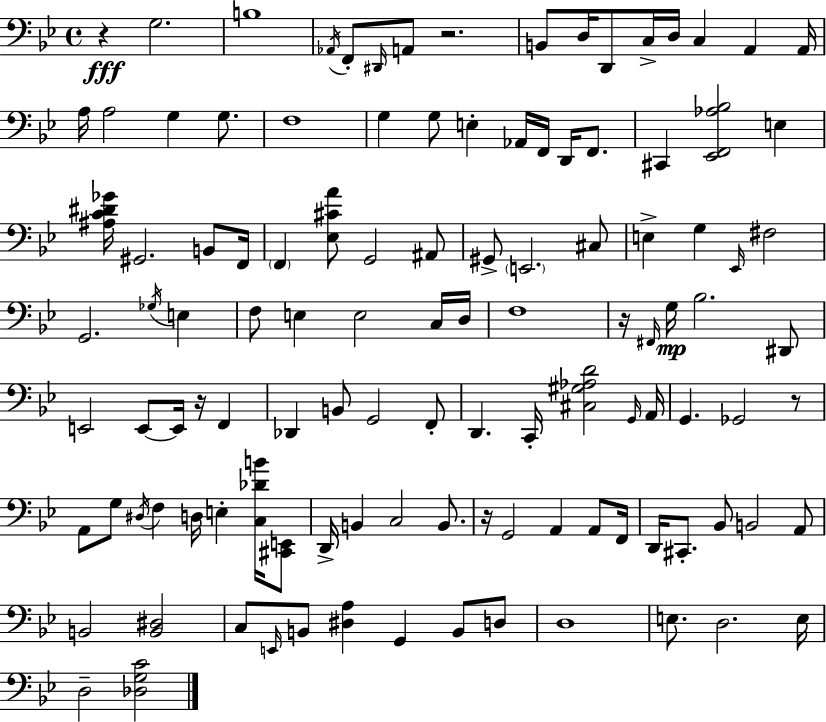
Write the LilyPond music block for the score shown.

{
  \clef bass
  \time 4/4
  \defaultTimeSignature
  \key g \minor
  r4\fff g2. | b1 | \acciaccatura { aes,16 } f,8-. \grace { dis,16 } a,8 r2. | b,8 d16 d,8 c16-> d16 c4 a,4 a,16 | \break a16 a2 g4 g8. | f1 | g4 g8 e4-. aes,16 f,16 d,16 f,8. | cis,4 <ees, f, aes bes>2 e4 | \break <ais c' dis' ges'>16 gis,2. b,8 f,16 | \parenthesize f,4 <ees cis' a'>8 g,2 ais,8 | gis,8-> \parenthesize e,2. cis8 | e4-> g4 \grace { ees,16 } fis2 | \break g,2. \acciaccatura { ges16 } e4 | f8 e4 e2 c16 d16 | f1 | r16 \grace { fis,16 } g16\mp bes2. dis,8 | \break e,2 e,8~ e,16 r16 f,4 | des,4 b,8 g,2 f,8-. | d,4. c,16-. <cis gis aes d'>2 \grace { g,16 } a,16 | g,4. ges,2 r8 | \break a,8 g8 \acciaccatura { dis16 } f4 d16 e4-. <c des' b'>16 <cis, e,>8 | d,16-> b,4 c2 b,8. | r16 g,2 a,4 a,8 f,16 | d,16 cis,8.-. bes,8 b,2 a,8 | \break b,2 <b, dis>2 | c8 \grace { e,16 } b,8 <dis a>4 g,4 b,8 d8 | d1 | e8. d2. e16 | \break d2-- <des g c'>2 | \bar "|."
}